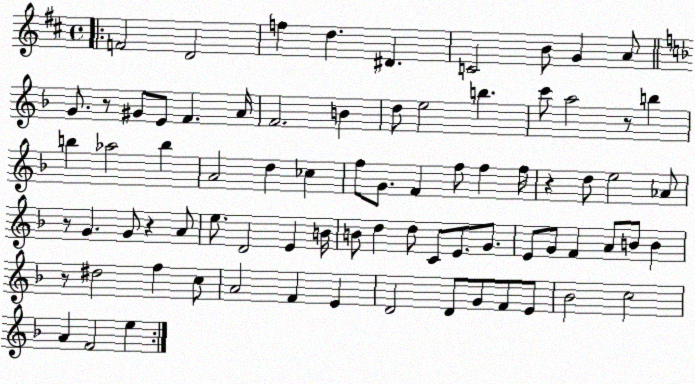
X:1
T:
M:C
L:1/8
K:D
|: =F4 D4 | =f2 d3 ^D3 | =C4 B G2 A ||
K:F
G3/2 z ^G E F3 A/2 | F6 =B2 | d e4 =b3 | c' a4 z =b2 |
=b2 _a4 =b2 | A4 d2 _c2 | f G3/2 F2 f f2 f/2 | z2 d e4 _A |
z G3 G z2 A | e3/2 D4 E2 =B/2 | =B d2 d C E3/2 G3/2 | E G F2 A =B =B2 |
z ^d4 f2 c | A4 F2 E2 | D4 D G F E | B4 c4 |
A2 F4 e2 :|